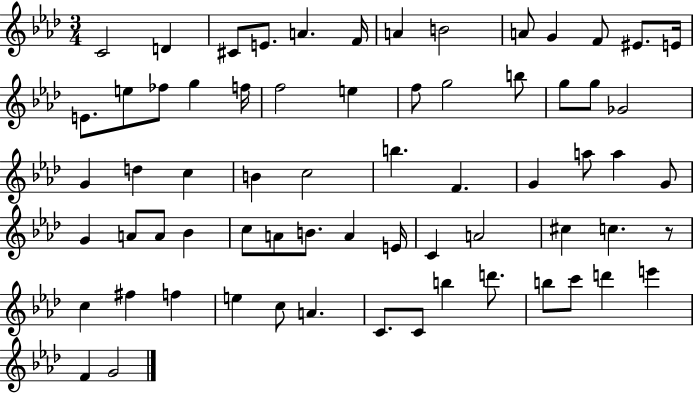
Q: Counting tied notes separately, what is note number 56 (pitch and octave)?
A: A4